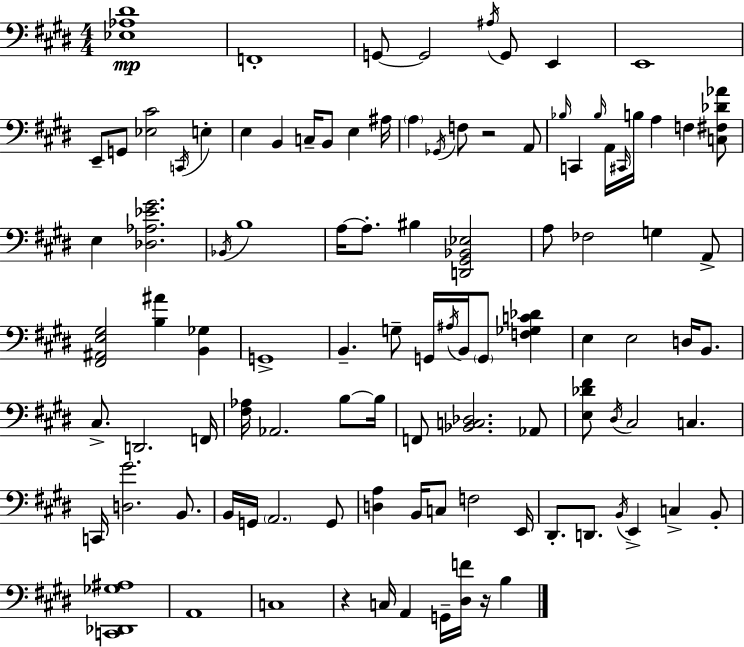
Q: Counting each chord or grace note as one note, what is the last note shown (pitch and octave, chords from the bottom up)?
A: B3